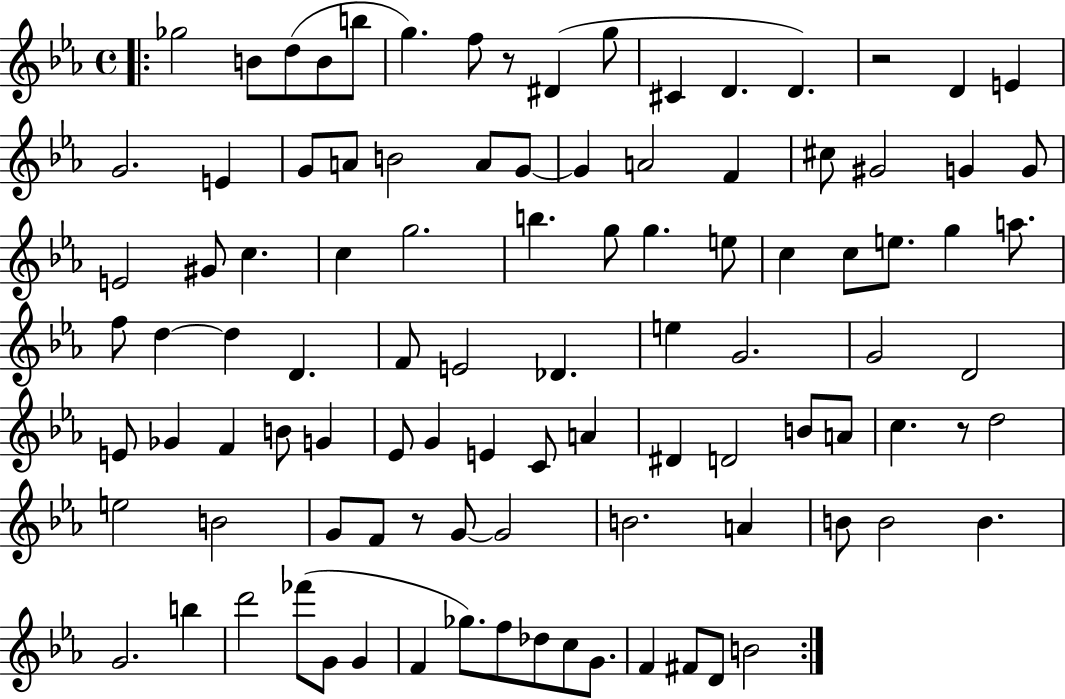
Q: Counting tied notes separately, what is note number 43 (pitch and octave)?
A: F5